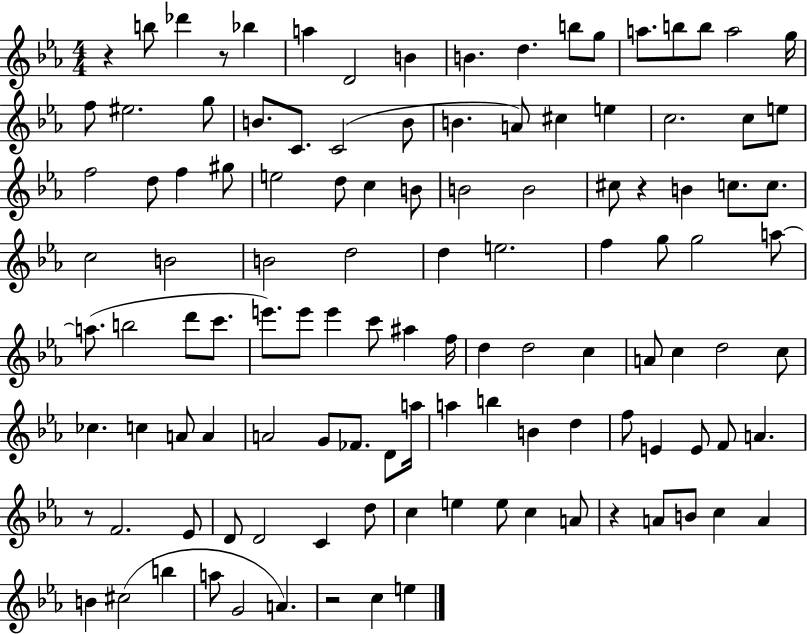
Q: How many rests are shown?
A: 6